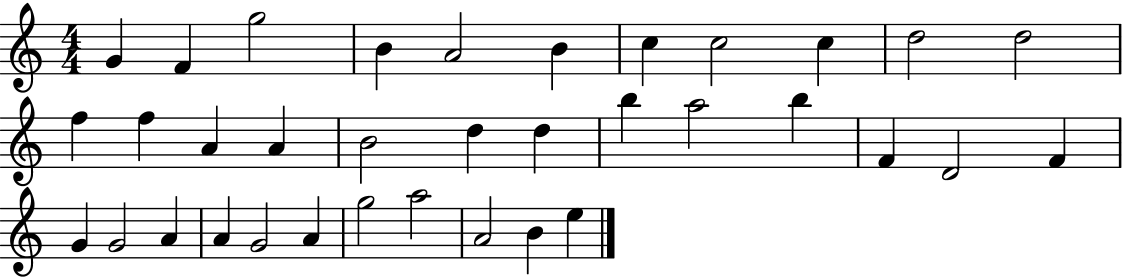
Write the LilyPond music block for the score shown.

{
  \clef treble
  \numericTimeSignature
  \time 4/4
  \key c \major
  g'4 f'4 g''2 | b'4 a'2 b'4 | c''4 c''2 c''4 | d''2 d''2 | \break f''4 f''4 a'4 a'4 | b'2 d''4 d''4 | b''4 a''2 b''4 | f'4 d'2 f'4 | \break g'4 g'2 a'4 | a'4 g'2 a'4 | g''2 a''2 | a'2 b'4 e''4 | \break \bar "|."
}